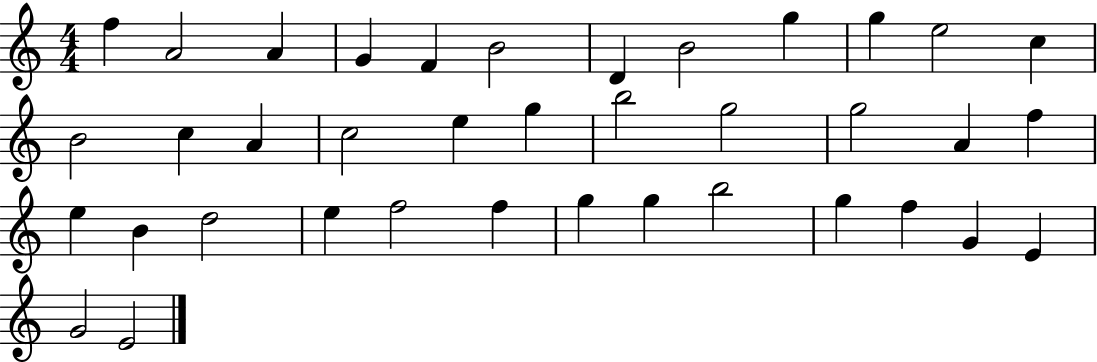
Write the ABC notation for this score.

X:1
T:
M:4/4
L:1/8
K:C
f2 A4 A2 | G2 F2 B4 | D2 B4 g2 | g2 e4 c2 |
B4 c2 A2 | c4 e2 g2 | b4 g4 | g4 A2 f2 |
e2 B2 d4 | e2 f4 f2 | g2 g2 b4 | g2 f2 G2 E2 |
G4 E4 |]